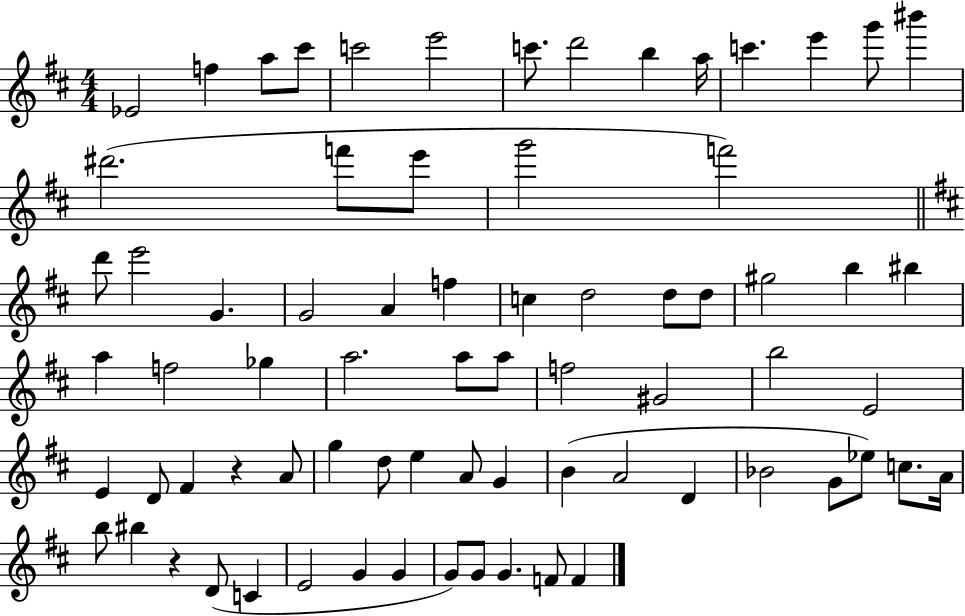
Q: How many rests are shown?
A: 2